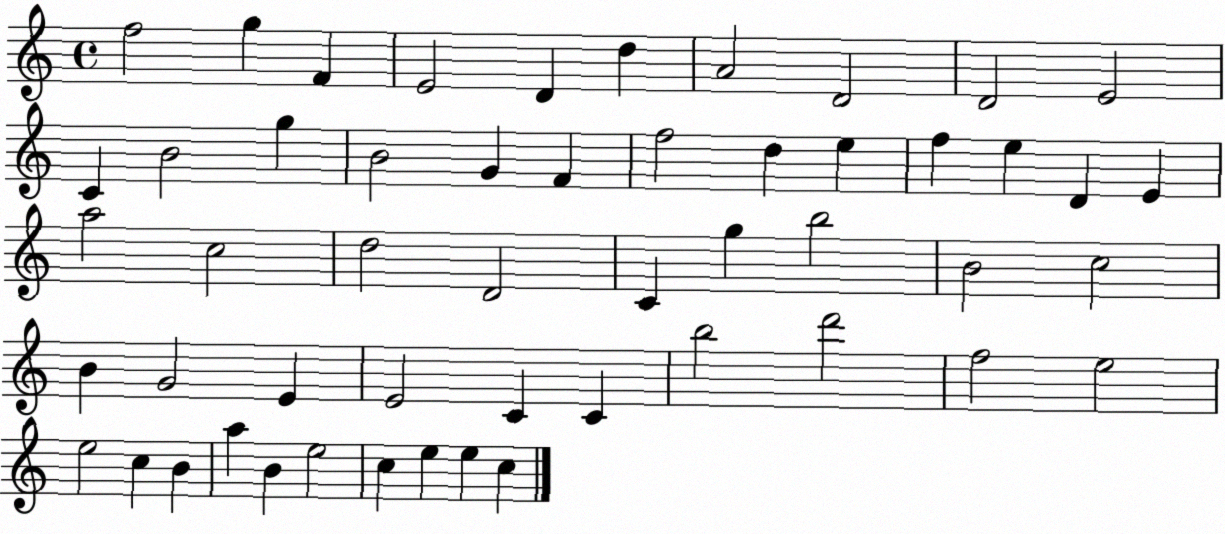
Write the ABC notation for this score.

X:1
T:
M:C
L:1/8
K:C
f4 g2 F2 | E4 D2 d2 | A4 D4 | D4 E4 |
C2 B4 g2 | B4 G2 F2 | f4 d2 e2 | f2 e2 D2 E2 |
a4 c4 | d4 D4 | C2 g2 b4 | B4 c4 |
B2 G4 E2 | E4 C2 C2 | b4 d'4 | f4 e4 |
e4 c2 B2 | a2 B2 e4 | c2 e2 e2 c2 |]